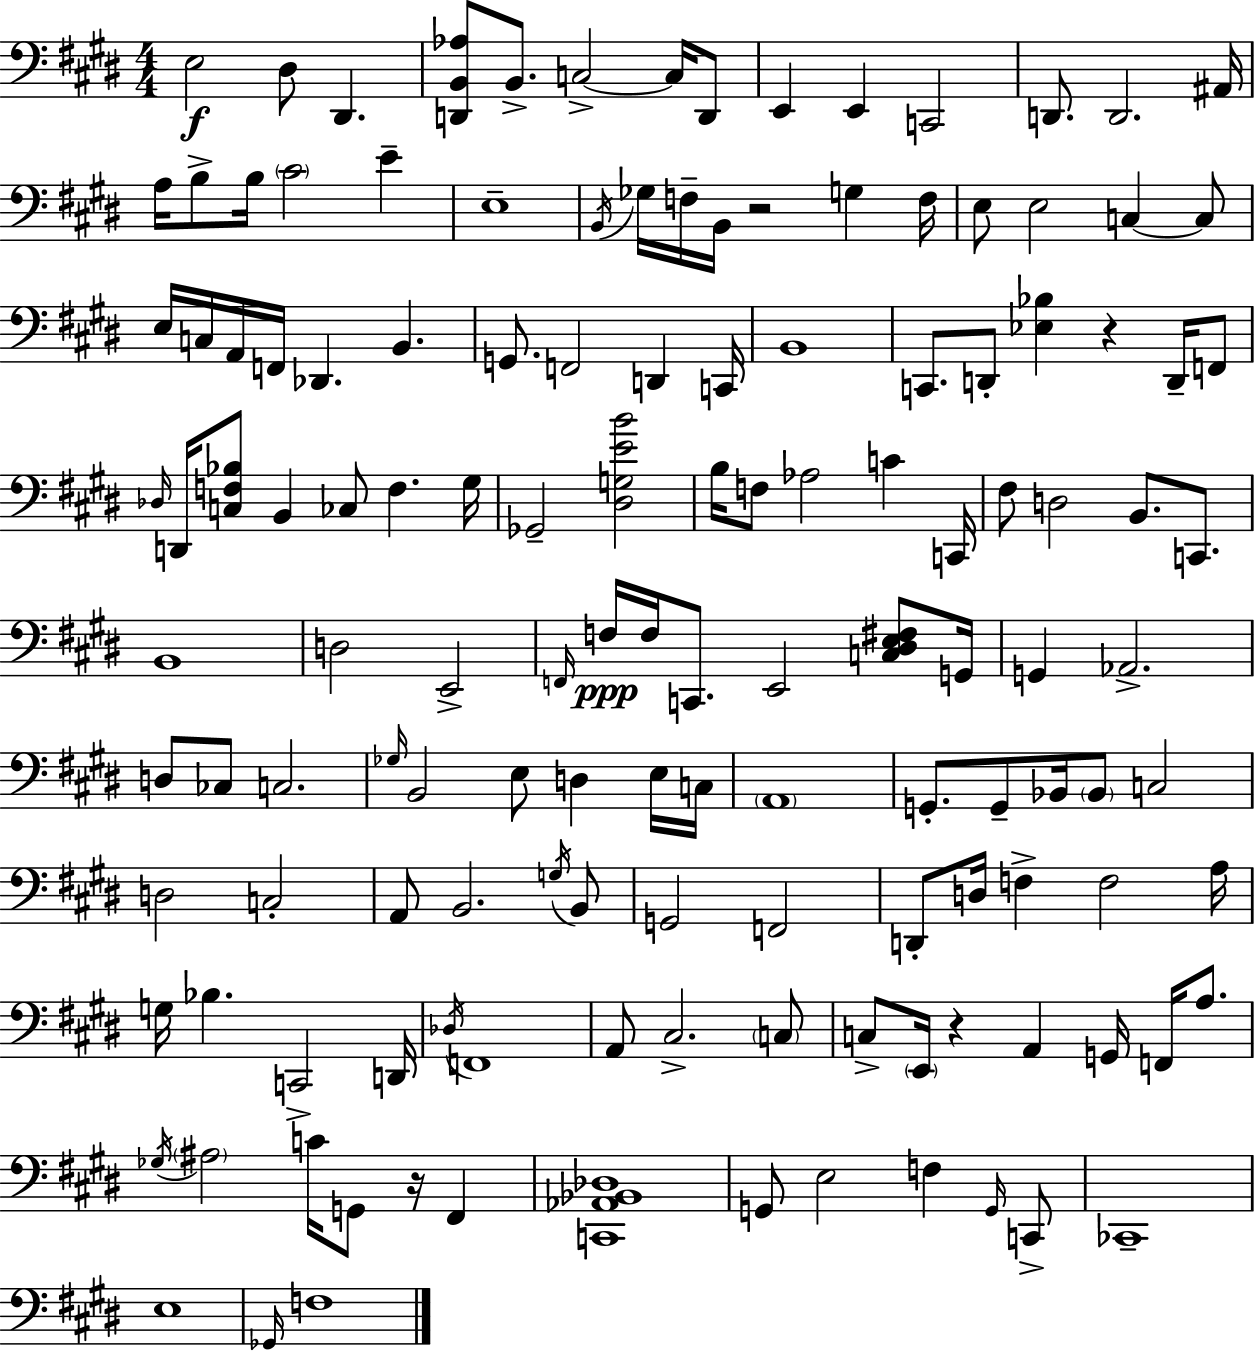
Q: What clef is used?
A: bass